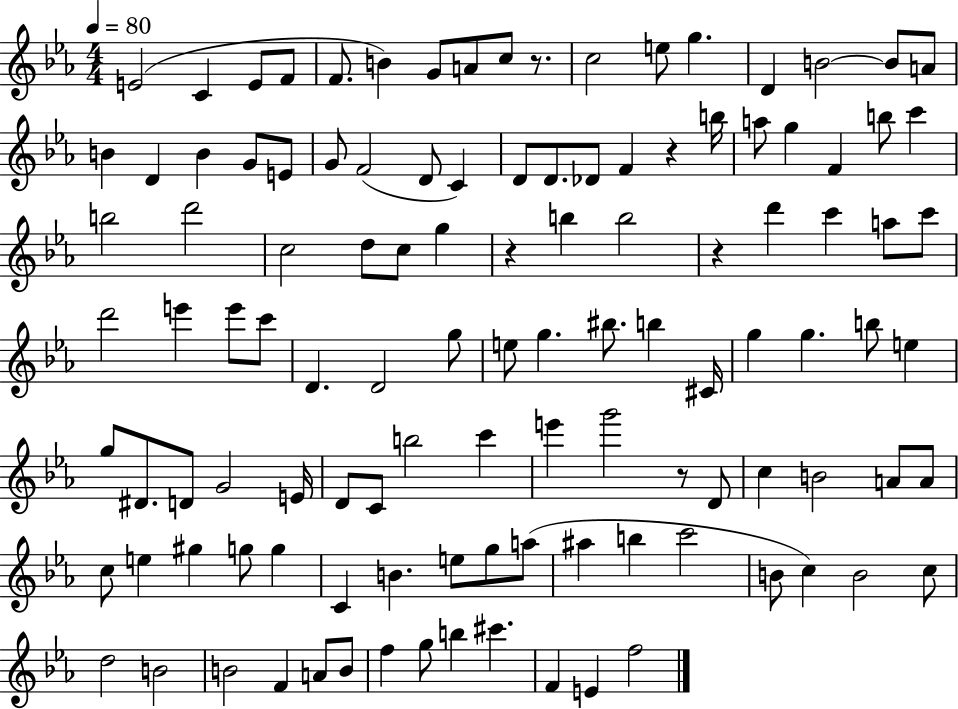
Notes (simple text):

E4/h C4/q E4/e F4/e F4/e. B4/q G4/e A4/e C5/e R/e. C5/h E5/e G5/q. D4/q B4/h B4/e A4/e B4/q D4/q B4/q G4/e E4/e G4/e F4/h D4/e C4/q D4/e D4/e. Db4/e F4/q R/q B5/s A5/e G5/q F4/q B5/e C6/q B5/h D6/h C5/h D5/e C5/e G5/q R/q B5/q B5/h R/q D6/q C6/q A5/e C6/e D6/h E6/q E6/e C6/e D4/q. D4/h G5/e E5/e G5/q. B#5/e. B5/q C#4/s G5/q G5/q. B5/e E5/q G5/e D#4/e. D4/e G4/h E4/s D4/e C4/e B5/h C6/q E6/q G6/h R/e D4/e C5/q B4/h A4/e A4/e C5/e E5/q G#5/q G5/e G5/q C4/q B4/q. E5/e G5/e A5/e A#5/q B5/q C6/h B4/e C5/q B4/h C5/e D5/h B4/h B4/h F4/q A4/e B4/e F5/q G5/e B5/q C#6/q. F4/q E4/q F5/h